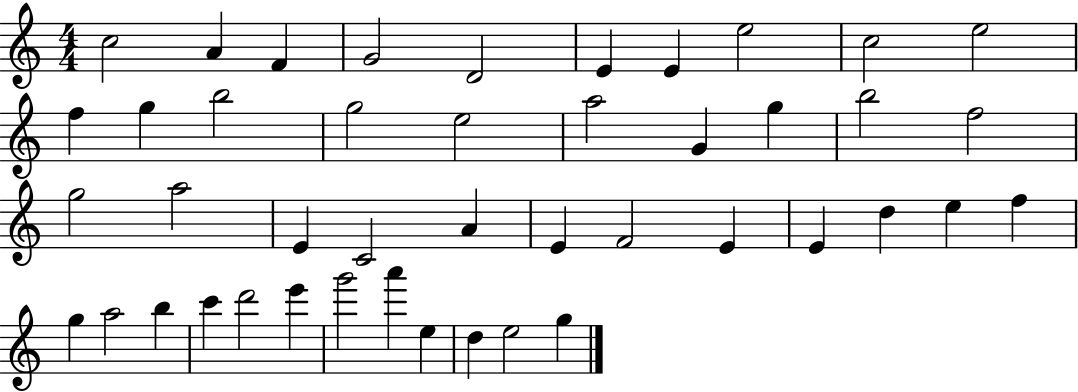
C5/h A4/q F4/q G4/h D4/h E4/q E4/q E5/h C5/h E5/h F5/q G5/q B5/h G5/h E5/h A5/h G4/q G5/q B5/h F5/h G5/h A5/h E4/q C4/h A4/q E4/q F4/h E4/q E4/q D5/q E5/q F5/q G5/q A5/h B5/q C6/q D6/h E6/q G6/h A6/q E5/q D5/q E5/h G5/q